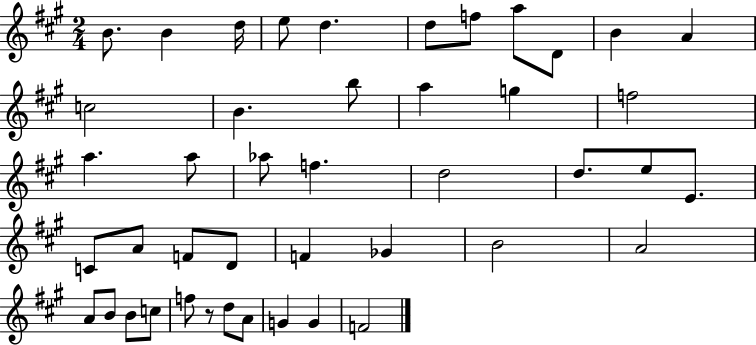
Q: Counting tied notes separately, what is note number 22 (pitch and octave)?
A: D5